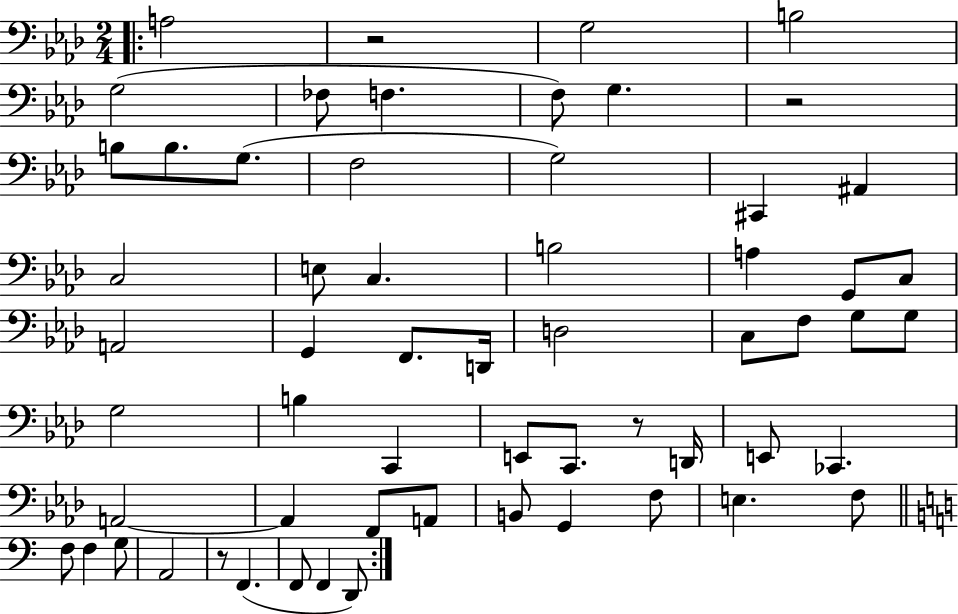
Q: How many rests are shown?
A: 4